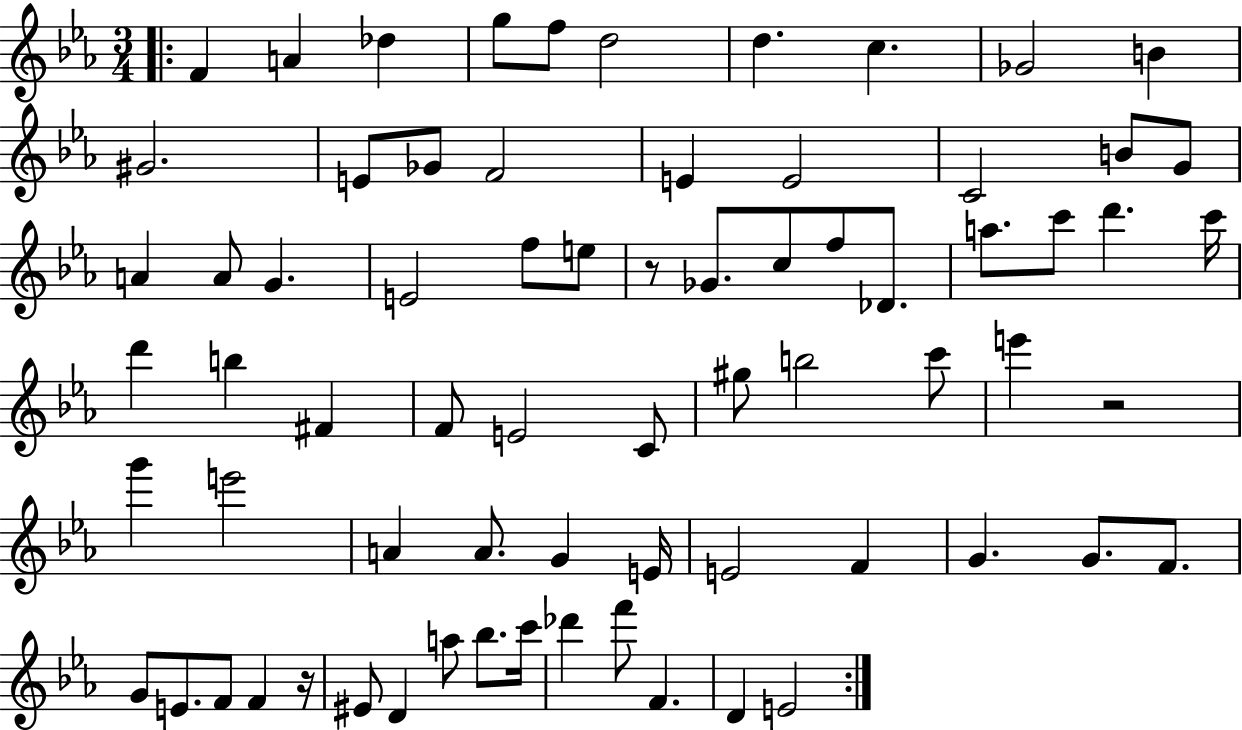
{
  \clef treble
  \numericTimeSignature
  \time 3/4
  \key ees \major
  \repeat volta 2 { \bar ".|:" f'4 a'4 des''4 | g''8 f''8 d''2 | d''4. c''4. | ges'2 b'4 | \break gis'2. | e'8 ges'8 f'2 | e'4 e'2 | c'2 b'8 g'8 | \break a'4 a'8 g'4. | e'2 f''8 e''8 | r8 ges'8. c''8 f''8 des'8. | a''8. c'''8 d'''4. c'''16 | \break d'''4 b''4 fis'4 | f'8 e'2 c'8 | gis''8 b''2 c'''8 | e'''4 r2 | \break g'''4 e'''2 | a'4 a'8. g'4 e'16 | e'2 f'4 | g'4. g'8. f'8. | \break g'8 e'8. f'8 f'4 r16 | eis'8 d'4 a''8 bes''8. c'''16 | des'''4 f'''8 f'4. | d'4 e'2 | \break }
}